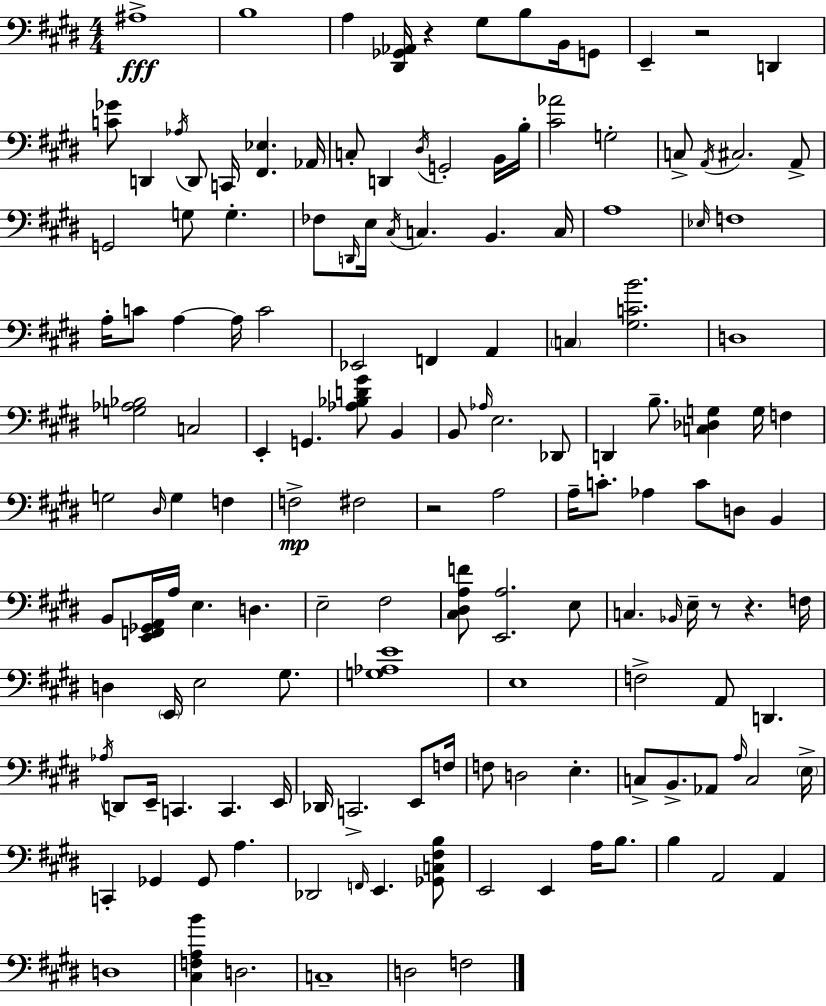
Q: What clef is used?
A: bass